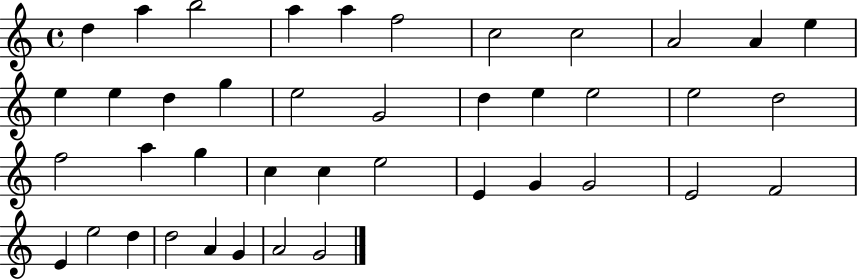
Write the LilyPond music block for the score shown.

{
  \clef treble
  \time 4/4
  \defaultTimeSignature
  \key c \major
  d''4 a''4 b''2 | a''4 a''4 f''2 | c''2 c''2 | a'2 a'4 e''4 | \break e''4 e''4 d''4 g''4 | e''2 g'2 | d''4 e''4 e''2 | e''2 d''2 | \break f''2 a''4 g''4 | c''4 c''4 e''2 | e'4 g'4 g'2 | e'2 f'2 | \break e'4 e''2 d''4 | d''2 a'4 g'4 | a'2 g'2 | \bar "|."
}